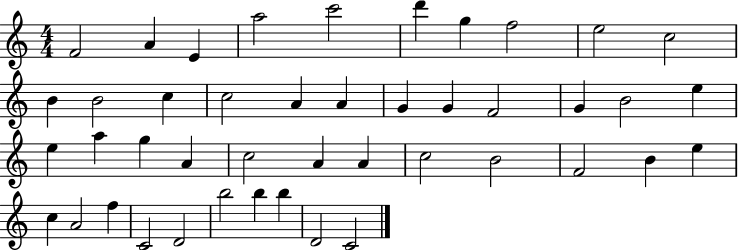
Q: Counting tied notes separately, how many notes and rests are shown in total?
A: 44